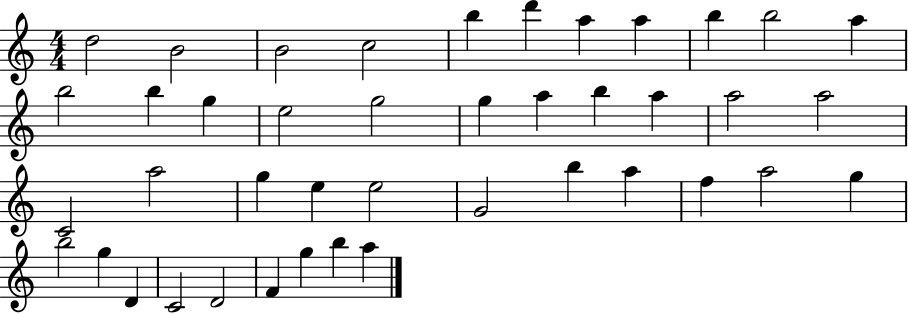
D5/h B4/h B4/h C5/h B5/q D6/q A5/q A5/q B5/q B5/h A5/q B5/h B5/q G5/q E5/h G5/h G5/q A5/q B5/q A5/q A5/h A5/h C4/h A5/h G5/q E5/q E5/h G4/h B5/q A5/q F5/q A5/h G5/q B5/h G5/q D4/q C4/h D4/h F4/q G5/q B5/q A5/q